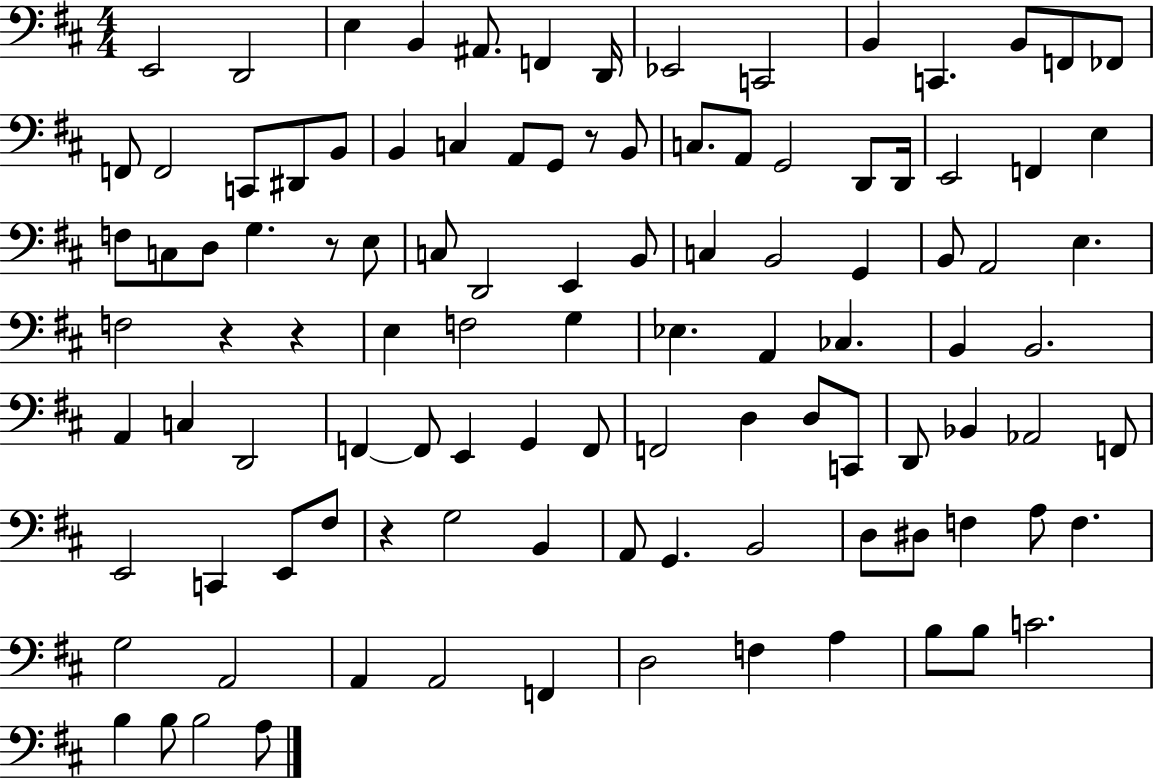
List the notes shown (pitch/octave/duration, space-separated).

E2/h D2/h E3/q B2/q A#2/e. F2/q D2/s Eb2/h C2/h B2/q C2/q. B2/e F2/e Fb2/e F2/e F2/h C2/e D#2/e B2/e B2/q C3/q A2/e G2/e R/e B2/e C3/e. A2/e G2/h D2/e D2/s E2/h F2/q E3/q F3/e C3/e D3/e G3/q. R/e E3/e C3/e D2/h E2/q B2/e C3/q B2/h G2/q B2/e A2/h E3/q. F3/h R/q R/q E3/q F3/h G3/q Eb3/q. A2/q Cb3/q. B2/q B2/h. A2/q C3/q D2/h F2/q F2/e E2/q G2/q F2/e F2/h D3/q D3/e C2/e D2/e Bb2/q Ab2/h F2/e E2/h C2/q E2/e F#3/e R/q G3/h B2/q A2/e G2/q. B2/h D3/e D#3/e F3/q A3/e F3/q. G3/h A2/h A2/q A2/h F2/q D3/h F3/q A3/q B3/e B3/e C4/h. B3/q B3/e B3/h A3/e